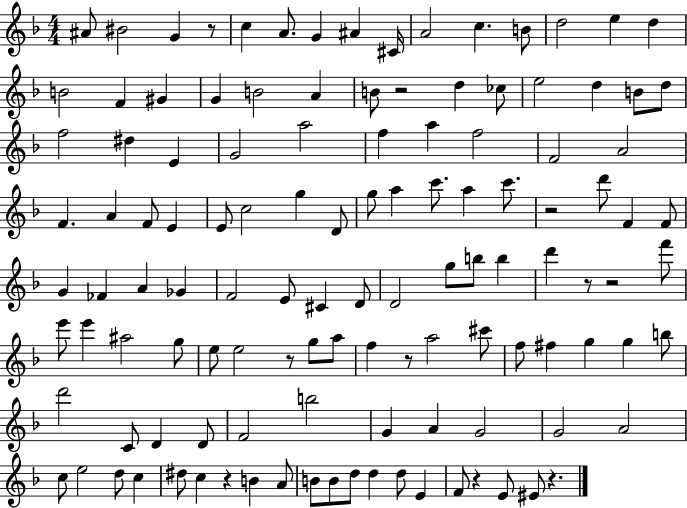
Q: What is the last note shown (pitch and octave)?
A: E#4